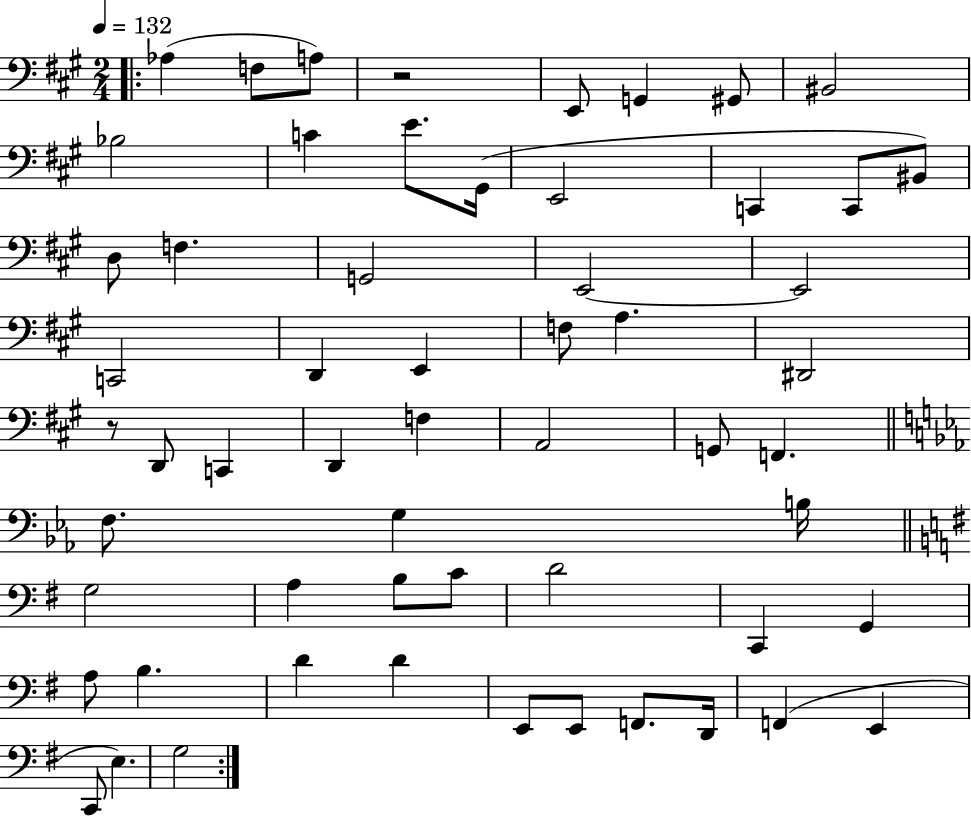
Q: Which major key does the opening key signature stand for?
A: A major